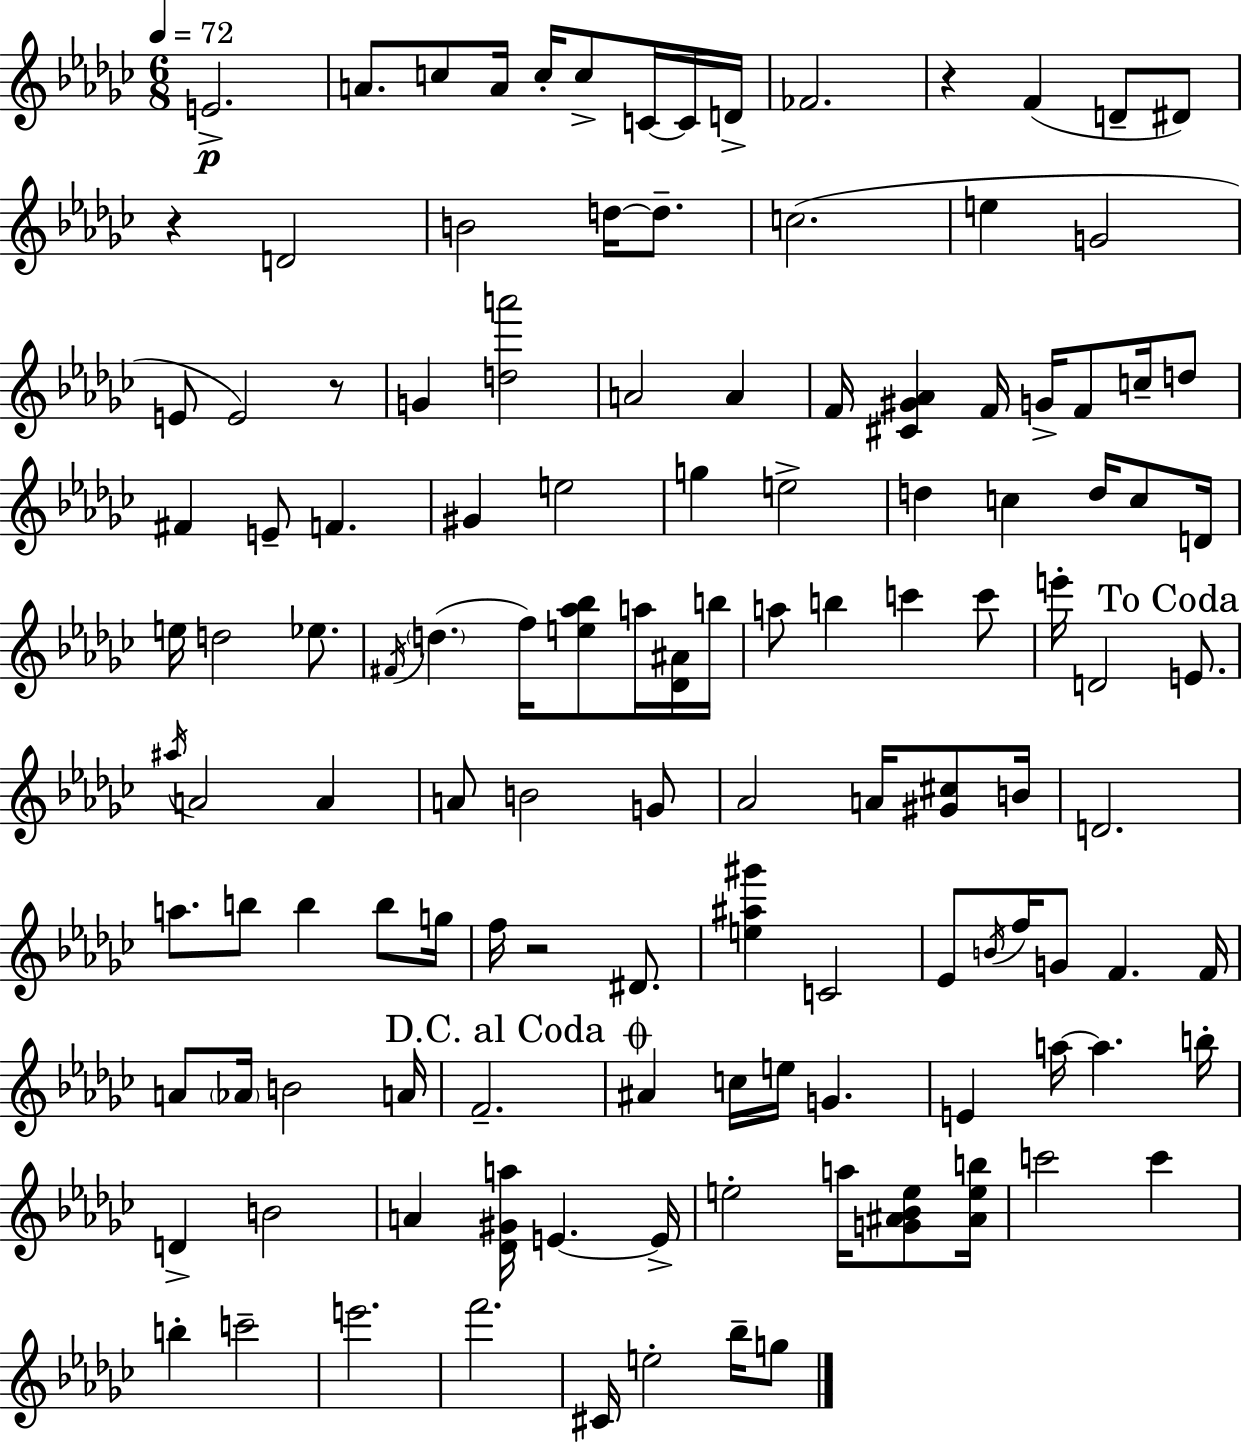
{
  \clef treble
  \numericTimeSignature
  \time 6/8
  \key ees \minor
  \tempo 4 = 72
  e'2.->\p | a'8. c''8 a'16 c''16-. c''8-> c'16~ c'16 d'16-> | fes'2. | r4 f'4( d'8-- dis'8) | \break r4 d'2 | b'2 d''16~ d''8.-- | c''2.( | e''4 g'2 | \break e'8 e'2) r8 | g'4 <d'' a'''>2 | a'2 a'4 | f'16 <cis' gis' aes'>4 f'16 g'16-> f'8 c''16-- d''8 | \break fis'4 e'8-- f'4. | gis'4 e''2 | g''4 e''2-> | d''4 c''4 d''16 c''8 d'16 | \break e''16 d''2 ees''8. | \acciaccatura { fis'16 }( \parenthesize d''4. f''16) <e'' aes'' bes''>8 a''16 <des' ais'>16 b''16 | a''8 b''4 c'''4 c'''8 | e'''16-. d'2 e'8. | \break \once \override Score.RehearsalMark.break-visibility = #begin-of-line-invisible \once \override Score.RehearsalMark.self-alignment-X = #RIGHT \mark "To Coda" \acciaccatura { ais''16 } a'2 a'4 | a'8 b'2 g'8 | aes'2 a'16 <gis' cis''>8 b'16 | d'2. | \break a''8. b''8 b''4 b''8 g''16 | f''16 r2 dis'8. | <e'' ais'' gis'''>4 c'2 | ees'8 \acciaccatura { b'16 } f''16 g'8 f'4. f'16 | \break a'8 \parenthesize aes'16 b'2 a'16 | f'2.-- | \once \override Score.RehearsalMark.break-visibility = #begin-of-line-invisible \once \override Score.RehearsalMark.self-alignment-X = #RIGHT \mark "D.C. al Coda" <>^\markup { \musicglyph "scripts.coda" } ais'4 c''16 e''16 g'4. | e'4 a''16~ a''4. b''16-. | \break d'4-> b'2 | a'4 <des' gis' a''>16 e'4.~ e'16-> | e''2-. a''16 <g' ais' bes' e''>8 <ais' e'' b''>16 | c'''2 c'''4 | \break b''4-. c'''2-- | e'''2. | f'''2. | cis'16 e''2-. bes''16-- g''8 | \break \bar "|."
}